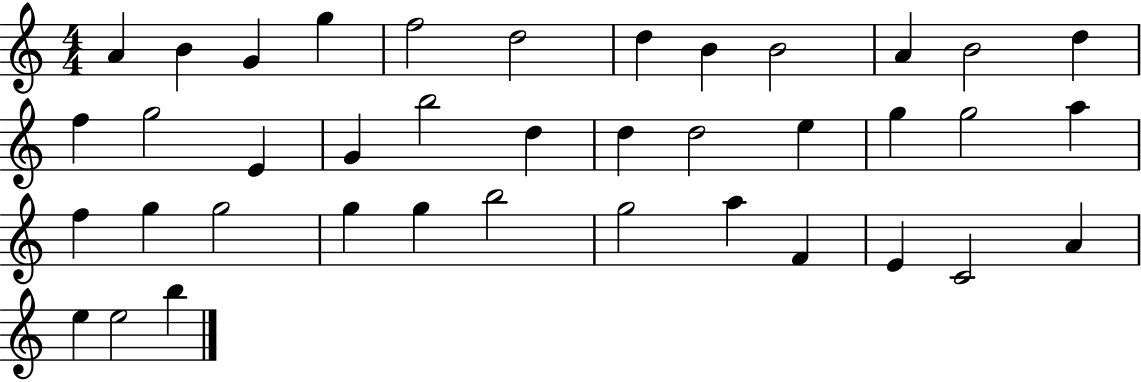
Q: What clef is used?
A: treble